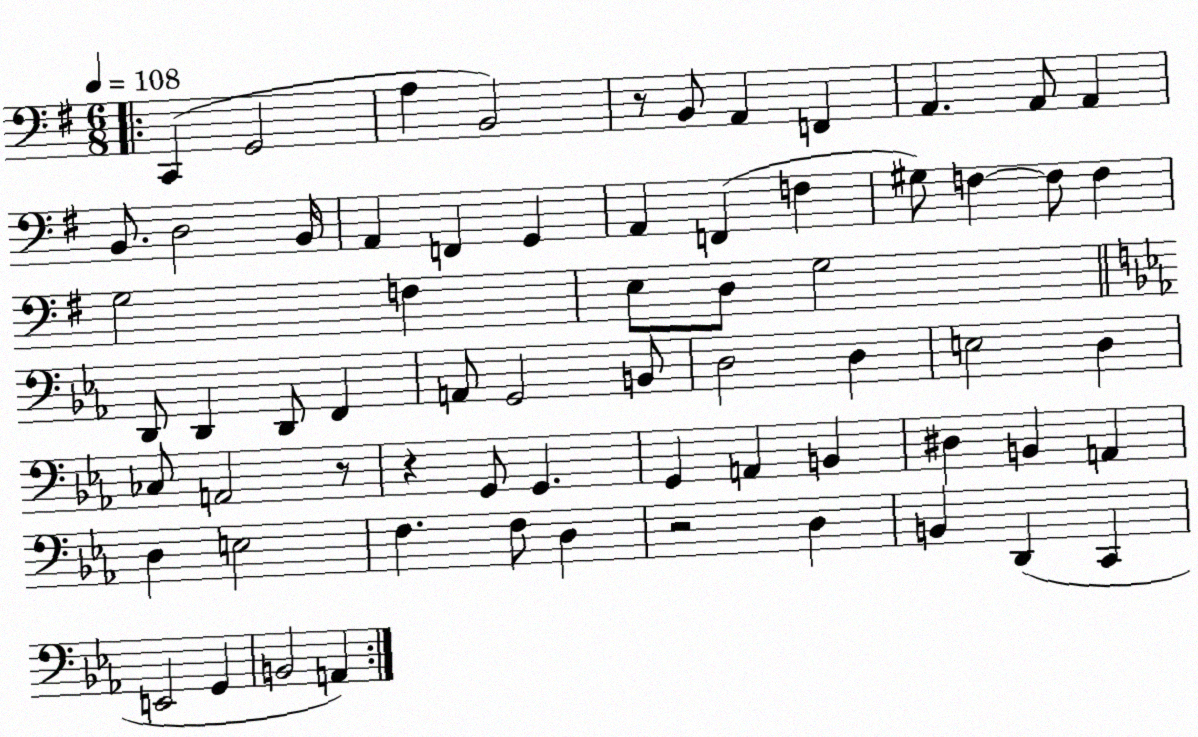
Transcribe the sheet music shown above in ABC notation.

X:1
T:
M:6/8
L:1/8
Q:1/4=108
K:G clef=bass
|: (C,,2 G,,4 | A,2 B,,4) | z B,, A,,2 =F,,2 | A,,3 A,, A,,2 |
B,,3/2 D,4 B,,/2 | A,,2 =F,,2 G,,2 | A,,2 (=F,,2 =F,2 | ^G,) =F,2- =F, =F,2 |
G,4 =F,2 | E, D, G,4 ||
K:Cm clef=bass
D,, D,,2 D,, F,,2 | =A,, G,,4 =B,, | D,4 D,2 | =E,4 D,2 |
_C, =A,,4 z | z2 G,, G,,3 | G,,2 =A,,2 =B,,2 | ^D,2 =B,,2 =A,,2 |
D,2 =E,4 | F,3 F, D,2 | z4 D,2 | =B,,2 (D,,2 C,,2 |
=E,,4 G,,2 | =B,,4 =A,,2) :|